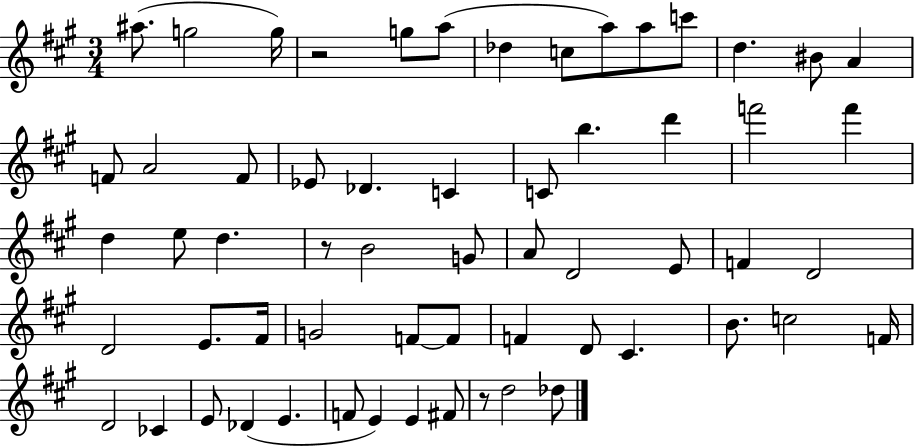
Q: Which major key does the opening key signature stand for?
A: A major